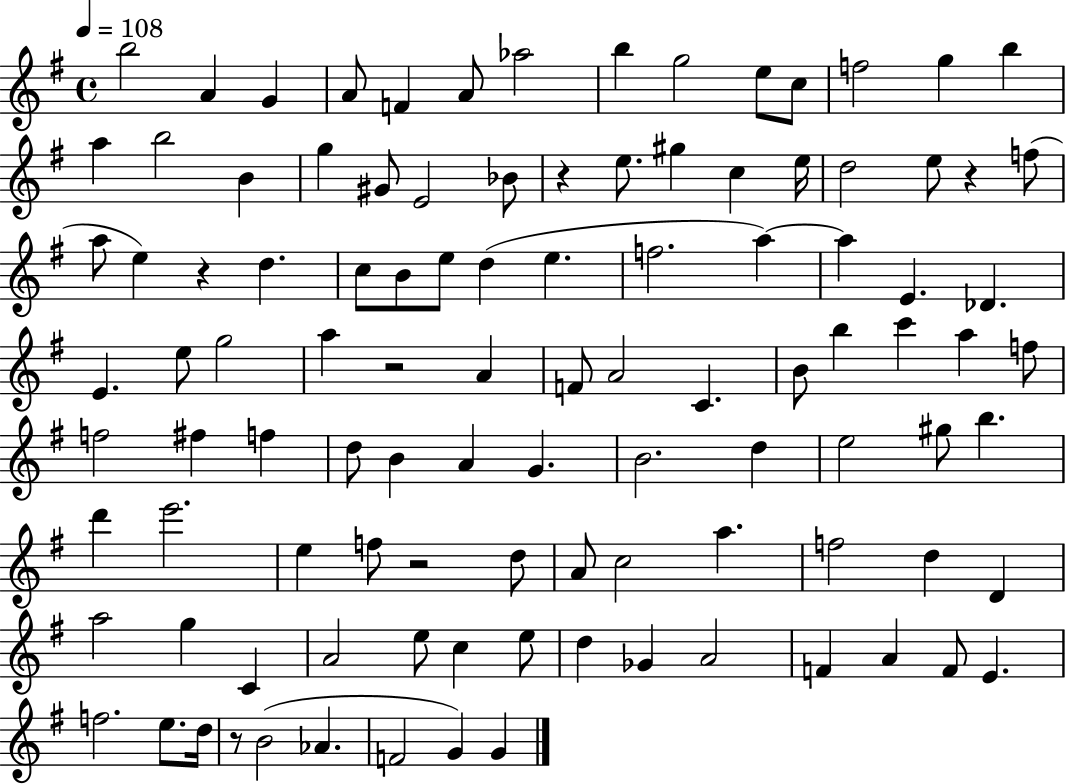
X:1
T:
M:C
L:1/8
Q:1/4=108
K:G
b4 A2 G2 | A =F2 A _a4 | b2 g4 e c | =f4 g2 b2 |
a2 b4 B2 | g2 ^G E4 _B | z2 e3/2 ^g2 c2 e/2 | d4 e z2 (=f |
a e2) z2 d3 | c B e (d2 e3 | =f6 a2-) | a2 E3 _D3 |
E3 e g4 | a2 z4 A2 | =F A4 C3 | B b2 c'2 a2 =f |
=f4 ^f2 =f2 | d B2 A2 G3 | B6 d2 | e4 ^g b3 |
d'2 e'6 | e2 =f z4 d | A c4 a3 | =f4 d2 D2 |
a4 g2 C2 | A4 e c2 e | d2 _G2 A4 | =F2 A2 =F E3 |
=f6 e3/2 d/2 | z (B4 _A3 | =F4 G2) G2 |]